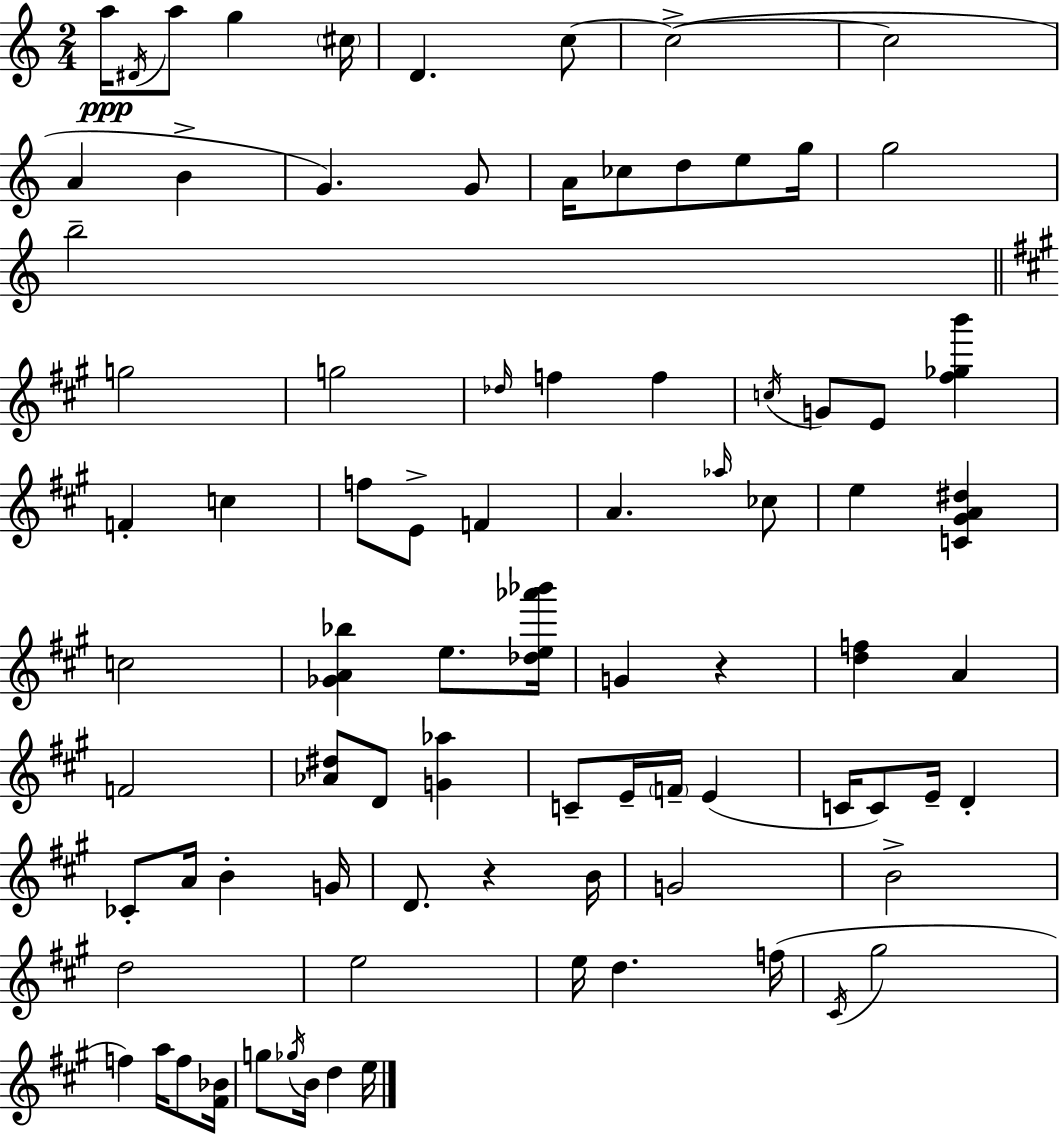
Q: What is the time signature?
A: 2/4